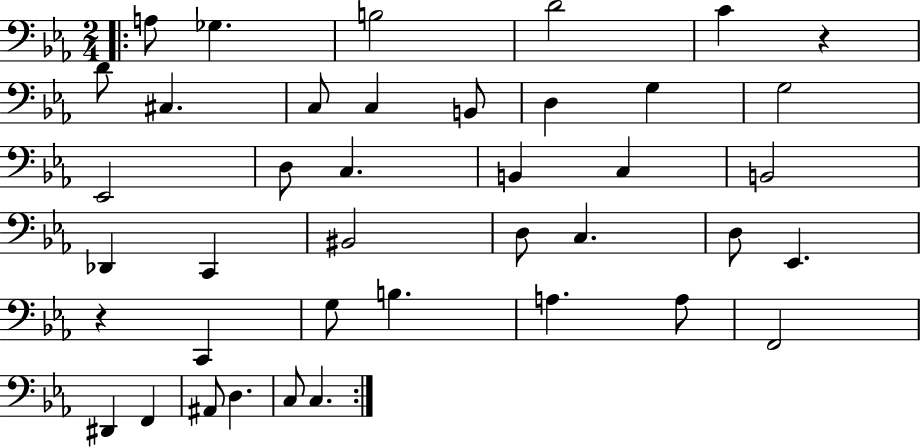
X:1
T:
M:2/4
L:1/8
K:Eb clef=bass
|: =A, _G,3 | =B,4 | D4 | C2 z2 |
D ^C,3 | C, C,2 =B,, | D,2 G,2 | G,4 |
E,,4 | D, C,3 | =B,,2 C,2 | =B,,4 |
_D,,2 C,,2 | ^B,,4 | D, C,3 | D, E,,3 |
z2 C,,2 | G, =B,3 | =A,3 =A, | F,,4 |
^D,,2 F,,2 | ^A,, D,3 | C, C,3 :|